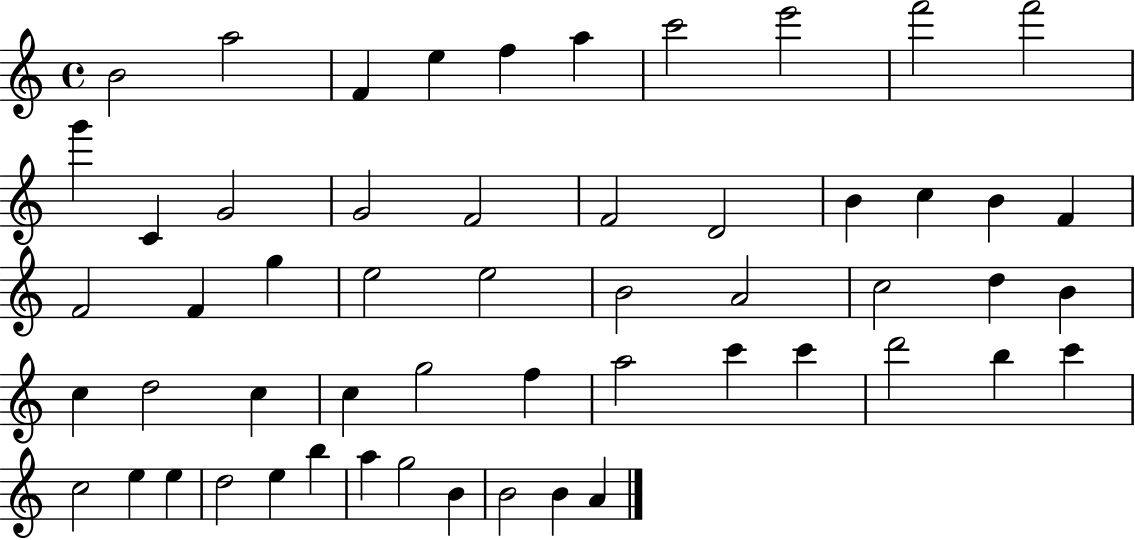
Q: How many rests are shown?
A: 0